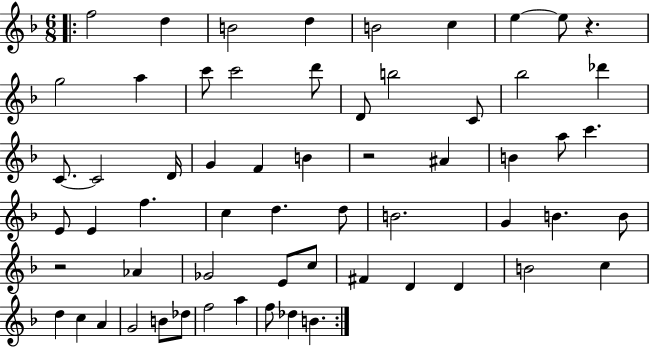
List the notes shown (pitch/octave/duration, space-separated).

F5/h D5/q B4/h D5/q B4/h C5/q E5/q E5/e R/q. G5/h A5/q C6/e C6/h D6/e D4/e B5/h C4/e Bb5/h Db6/q C4/e. C4/h D4/s G4/q F4/q B4/q R/h A#4/q B4/q A5/e C6/q. E4/e E4/q F5/q. C5/q D5/q. D5/e B4/h. G4/q B4/q. B4/e R/h Ab4/q Gb4/h E4/e C5/e F#4/q D4/q D4/q B4/h C5/q D5/q C5/q A4/q G4/h B4/e Db5/e F5/h A5/q F5/e Db5/q B4/q.